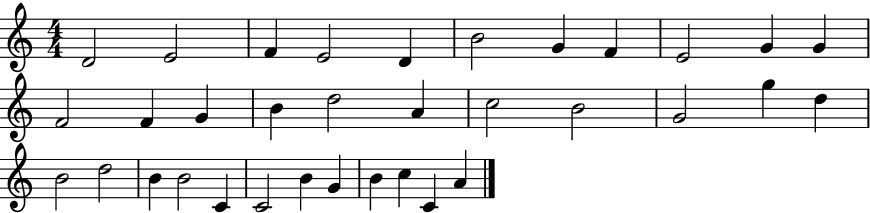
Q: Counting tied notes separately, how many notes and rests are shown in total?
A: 34